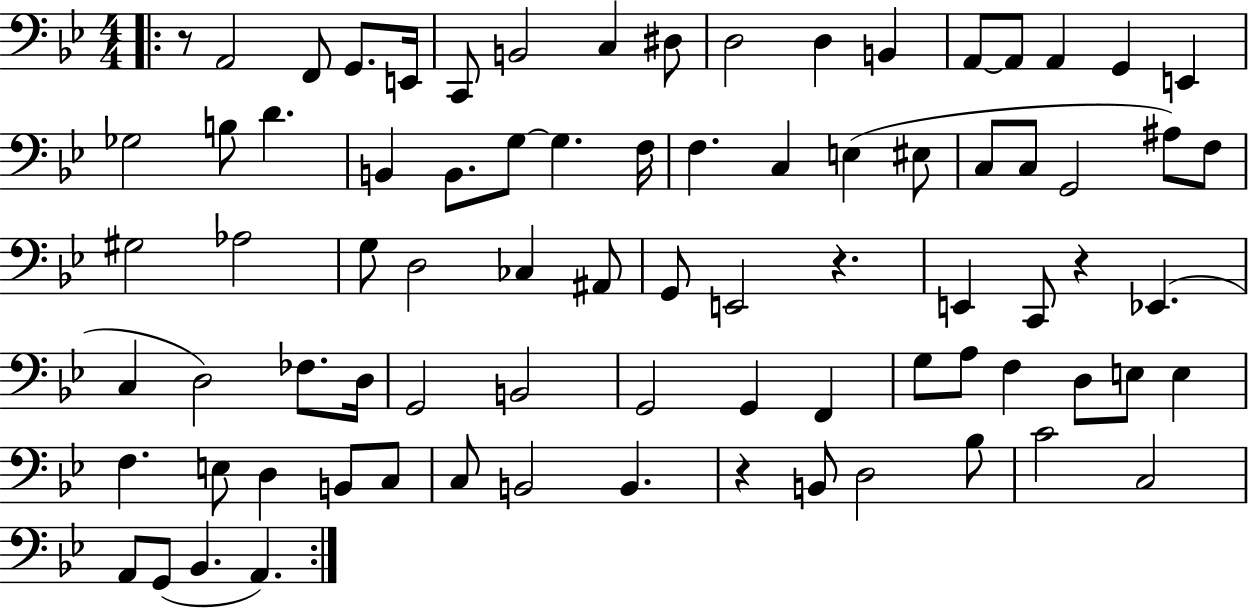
R/e A2/h F2/e G2/e. E2/s C2/e B2/h C3/q D#3/e D3/h D3/q B2/q A2/e A2/e A2/q G2/q E2/q Gb3/h B3/e D4/q. B2/q B2/e. G3/e G3/q. F3/s F3/q. C3/q E3/q E#3/e C3/e C3/e G2/h A#3/e F3/e G#3/h Ab3/h G3/e D3/h Cb3/q A#2/e G2/e E2/h R/q. E2/q C2/e R/q Eb2/q. C3/q D3/h Fb3/e. D3/s G2/h B2/h G2/h G2/q F2/q G3/e A3/e F3/q D3/e E3/e E3/q F3/q. E3/e D3/q B2/e C3/e C3/e B2/h B2/q. R/q B2/e D3/h Bb3/e C4/h C3/h A2/e G2/e Bb2/q. A2/q.